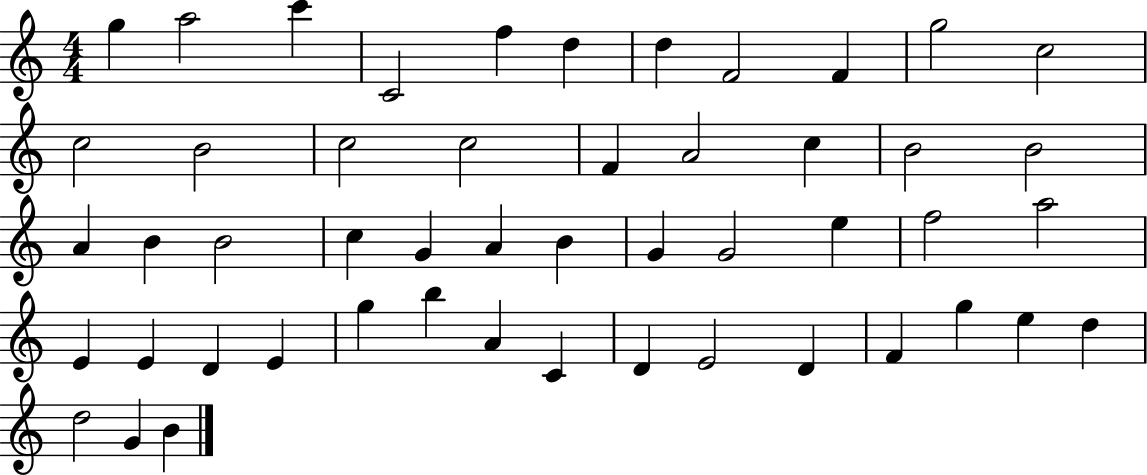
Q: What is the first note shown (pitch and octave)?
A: G5